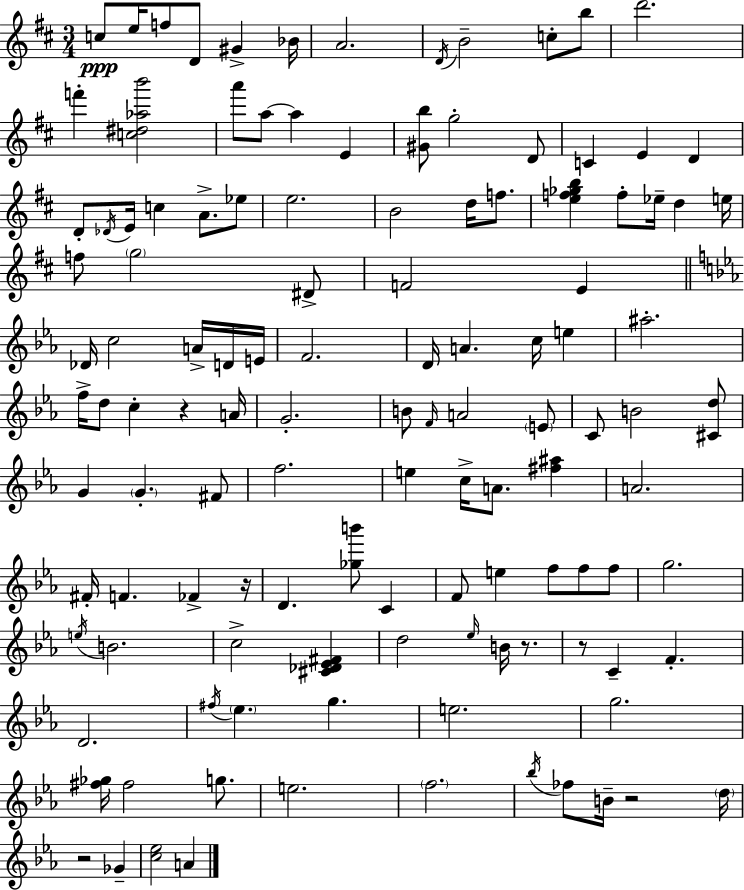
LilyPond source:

{
  \clef treble
  \numericTimeSignature
  \time 3/4
  \key d \major
  c''8\ppp e''16 f''8 d'8 gis'4-> bes'16 | a'2. | \acciaccatura { d'16 } b'2-- c''8-. b''8 | d'''2. | \break f'''4-. <c'' dis'' aes'' b'''>2 | a'''8 a''8~ a''4 e'4 | <gis' b''>8 g''2-. d'8 | c'4 e'4 d'4 | \break d'8-. \acciaccatura { des'16 } e'16 c''4 a'8.-> ees''8 | e''2. | b'2 d''16 f''8. | <e'' f'' ges'' b''>4 f''8-. ees''16-- d''4 e''16 | \break f''8 \parenthesize g''2 dis'8-> | f'2 e'4 | \bar "||" \break \key ees \major des'16 c''2 a'16-> d'16 e'16 | f'2. | d'16 a'4. c''16 e''4 | ais''2.-. | \break f''16-> d''8 c''4-. r4 a'16 | g'2.-. | b'8 \grace { f'16 } a'2 \parenthesize e'8 | c'8 b'2 <cis' d''>8 | \break g'4 \parenthesize g'4.-. fis'8 | f''2. | e''4 c''16-> a'8. <fis'' ais''>4 | a'2. | \break fis'16-. f'4. fes'4-> r16 | d'4. <ges'' b'''>8 c'4 | f'8 e''4 f''8 f''8 f''8 | g''2. | \break \acciaccatura { e''16 } b'2. | c''2-> <cis' des' ees' fis'>4 | d''2 \grace { ees''16 } b'16 r8. | r8 c'4-- f'4.-. | \break d'2. | \acciaccatura { fis''16 } \parenthesize ees''4. g''4. | e''2. | g''2. | \break <fis'' ges''>16 fis''2 g''8. | e''2. | \parenthesize f''2. | \acciaccatura { bes''16 } fes''8 b'16-- r2 \parenthesize d''16 | \break r2 ges'4-- | <c'' ees''>2 a'4 | \bar "|."
}